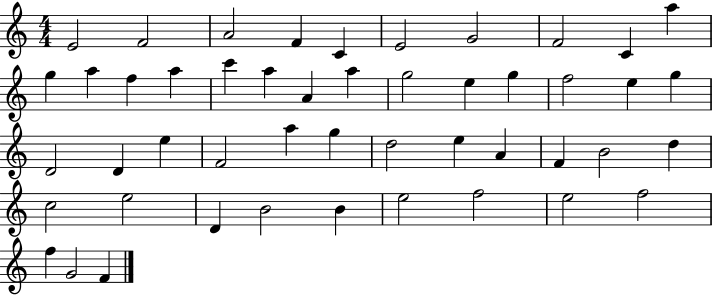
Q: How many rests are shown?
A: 0